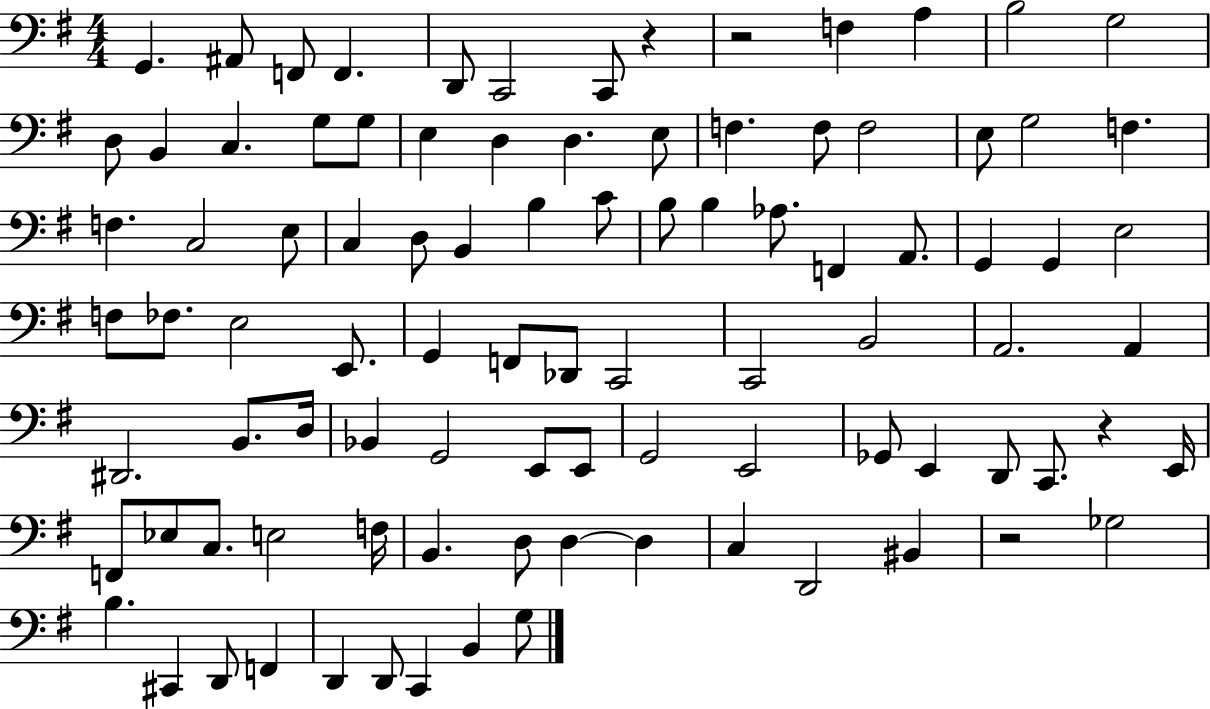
G2/q. A#2/e F2/e F2/q. D2/e C2/h C2/e R/q R/h F3/q A3/q B3/h G3/h D3/e B2/q C3/q. G3/e G3/e E3/q D3/q D3/q. E3/e F3/q. F3/e F3/h E3/e G3/h F3/q. F3/q. C3/h E3/e C3/q D3/e B2/q B3/q C4/e B3/e B3/q Ab3/e. F2/q A2/e. G2/q G2/q E3/h F3/e Fb3/e. E3/h E2/e. G2/q F2/e Db2/e C2/h C2/h B2/h A2/h. A2/q D#2/h. B2/e. D3/s Bb2/q G2/h E2/e E2/e G2/h E2/h Gb2/e E2/q D2/e C2/e. R/q E2/s F2/e Eb3/e C3/e. E3/h F3/s B2/q. D3/e D3/q D3/q C3/q D2/h B#2/q R/h Gb3/h B3/q. C#2/q D2/e F2/q D2/q D2/e C2/q B2/q G3/e